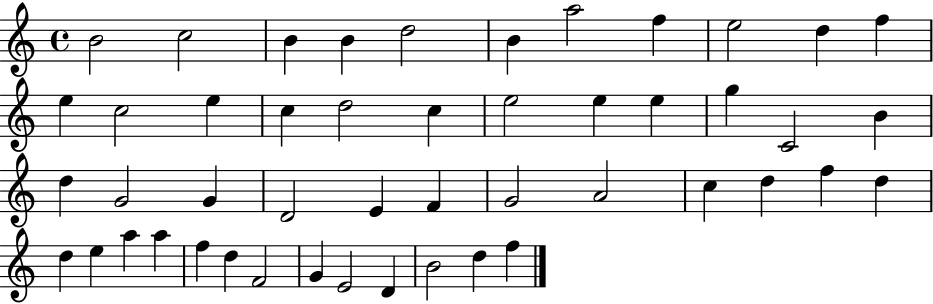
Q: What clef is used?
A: treble